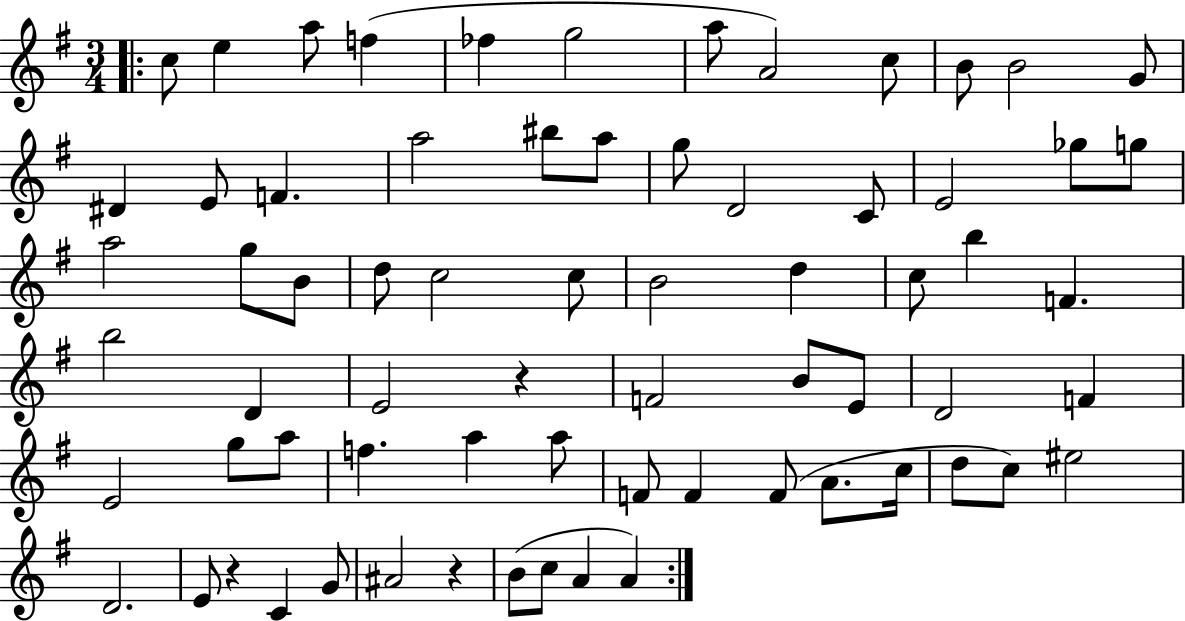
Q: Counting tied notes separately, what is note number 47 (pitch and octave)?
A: F5